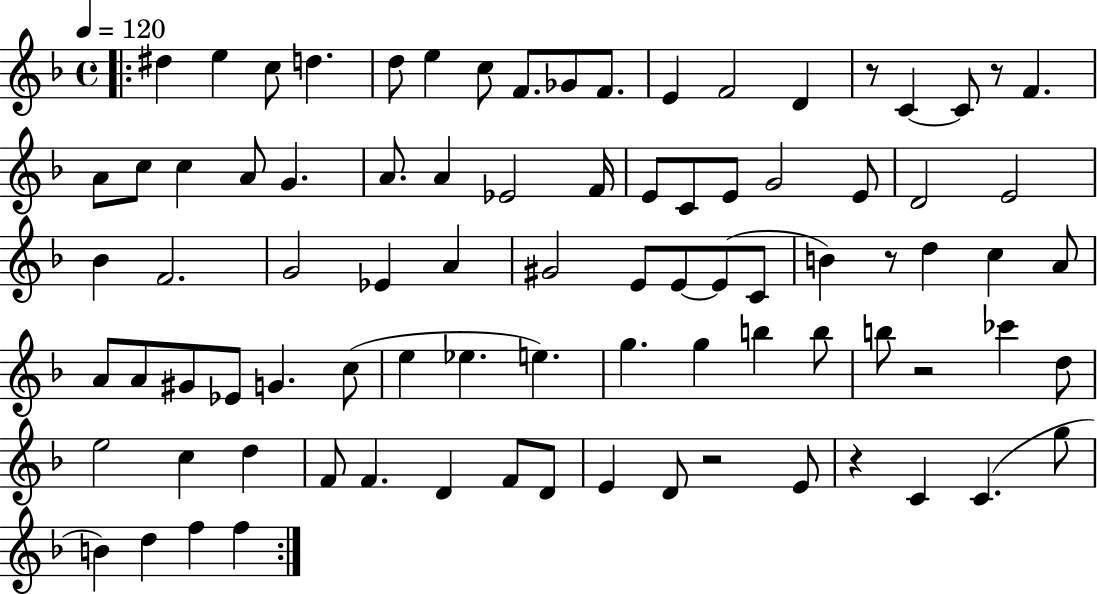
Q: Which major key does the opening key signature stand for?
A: F major